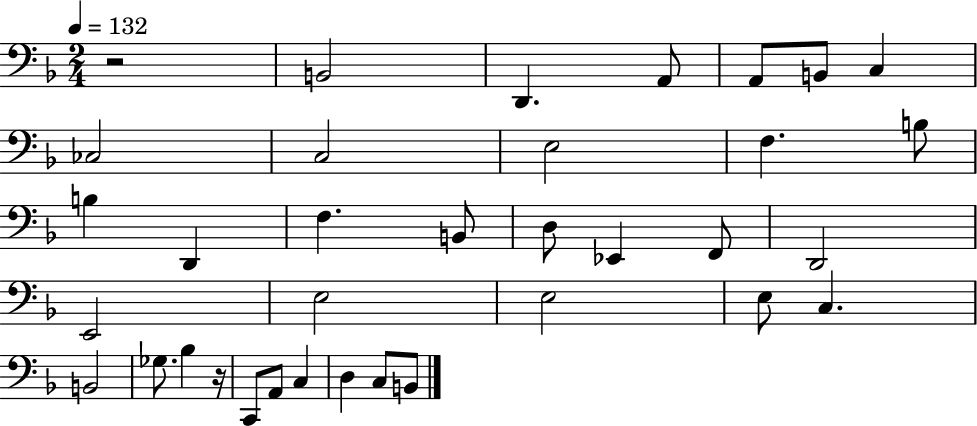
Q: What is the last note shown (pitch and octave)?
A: B2